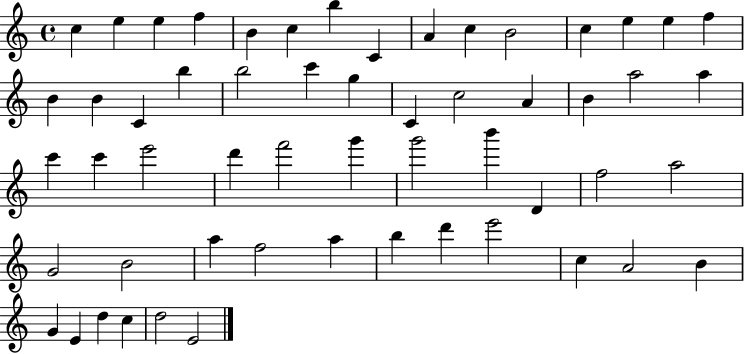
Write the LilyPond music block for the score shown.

{
  \clef treble
  \time 4/4
  \defaultTimeSignature
  \key c \major
  c''4 e''4 e''4 f''4 | b'4 c''4 b''4 c'4 | a'4 c''4 b'2 | c''4 e''4 e''4 f''4 | \break b'4 b'4 c'4 b''4 | b''2 c'''4 g''4 | c'4 c''2 a'4 | b'4 a''2 a''4 | \break c'''4 c'''4 e'''2 | d'''4 f'''2 g'''4 | g'''2 b'''4 d'4 | f''2 a''2 | \break g'2 b'2 | a''4 f''2 a''4 | b''4 d'''4 e'''2 | c''4 a'2 b'4 | \break g'4 e'4 d''4 c''4 | d''2 e'2 | \bar "|."
}